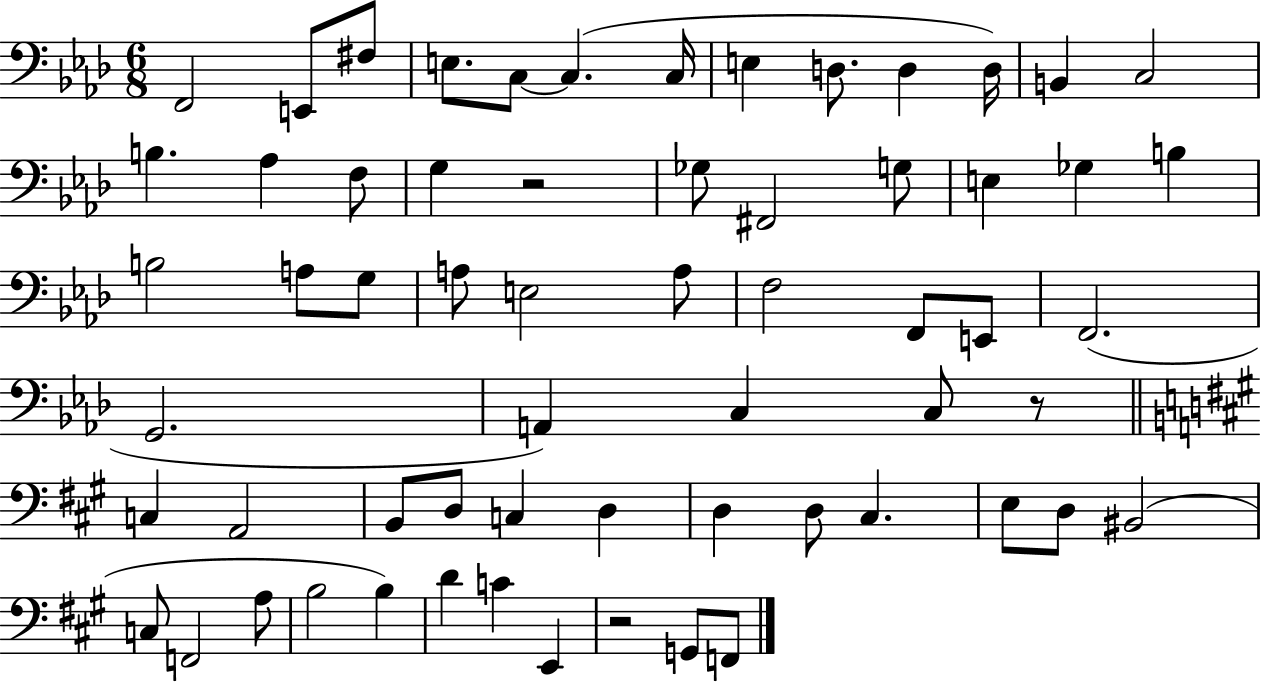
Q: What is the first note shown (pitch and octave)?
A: F2